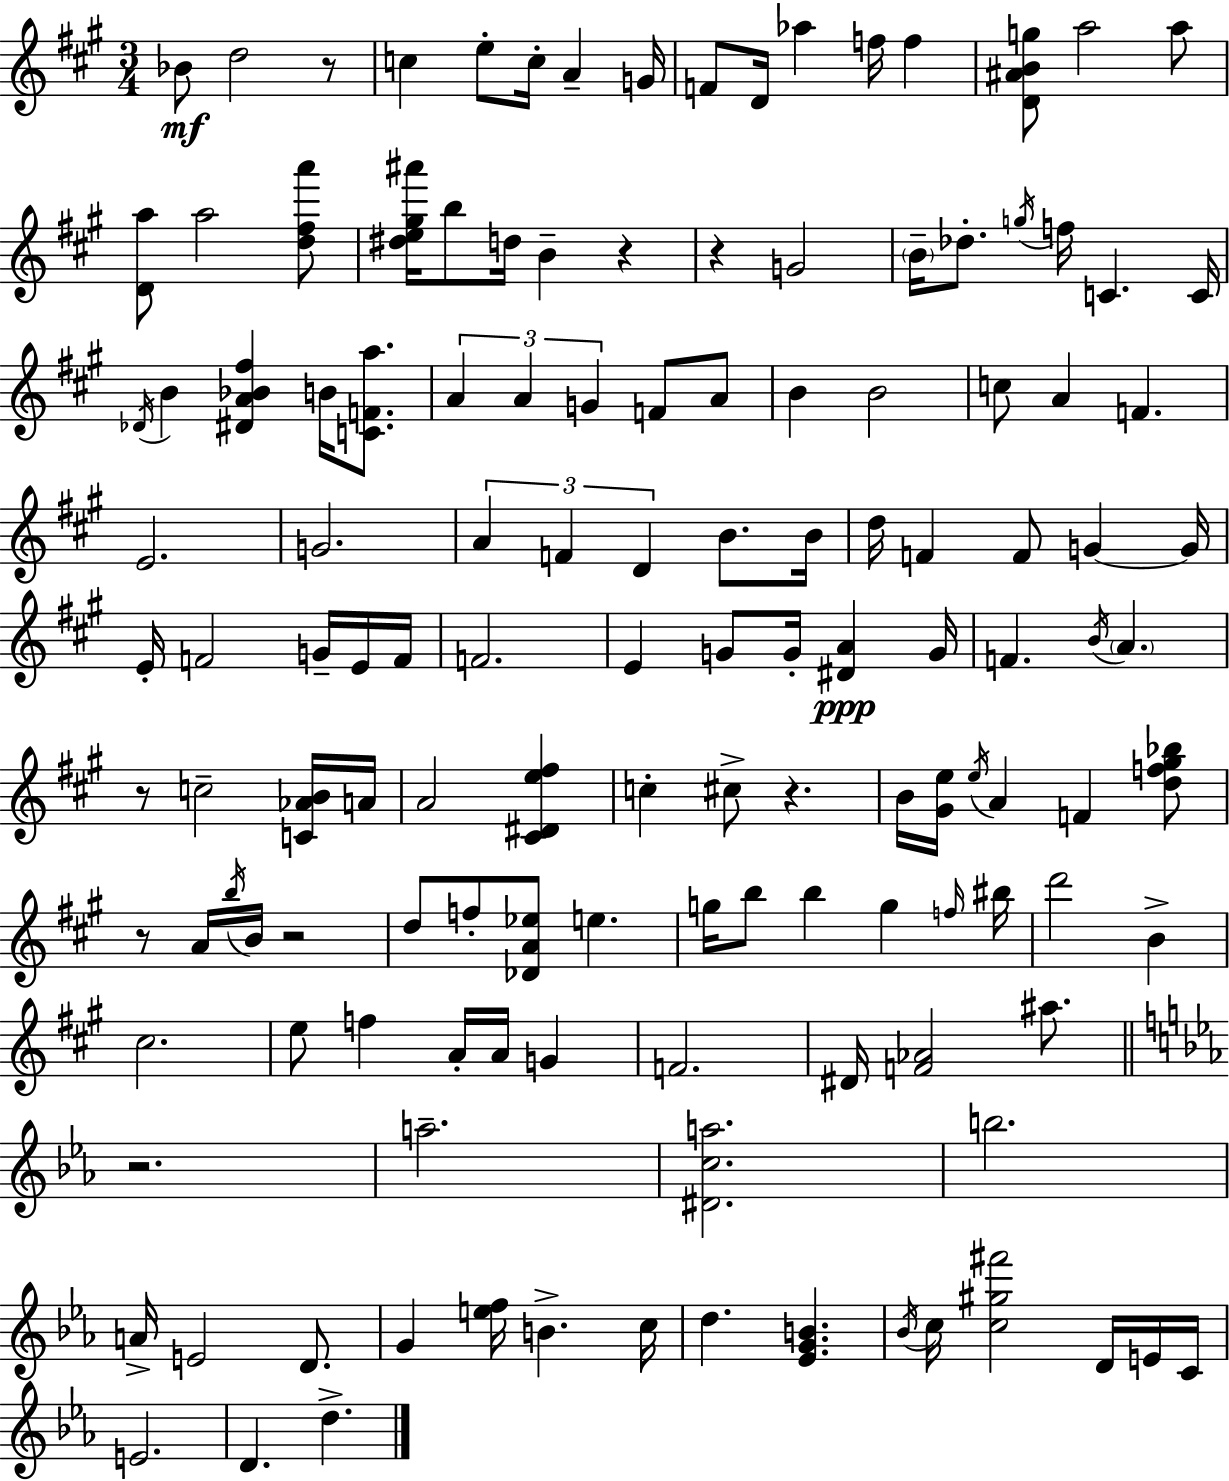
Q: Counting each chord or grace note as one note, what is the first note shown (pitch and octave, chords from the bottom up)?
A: Bb4